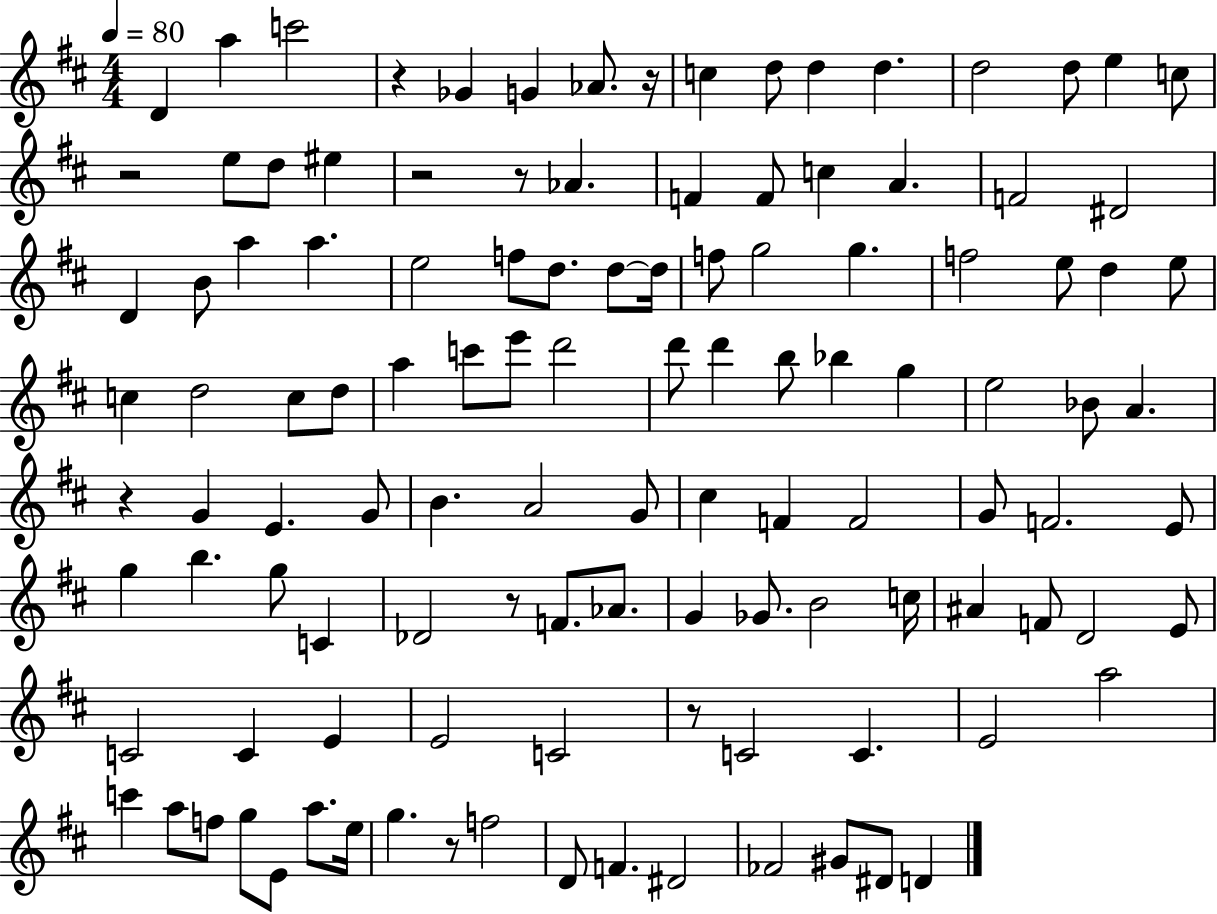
D4/q A5/q C6/h R/q Gb4/q G4/q Ab4/e. R/s C5/q D5/e D5/q D5/q. D5/h D5/e E5/q C5/e R/h E5/e D5/e E#5/q R/h R/e Ab4/q. F4/q F4/e C5/q A4/q. F4/h D#4/h D4/q B4/e A5/q A5/q. E5/h F5/e D5/e. D5/e D5/s F5/e G5/h G5/q. F5/h E5/e D5/q E5/e C5/q D5/h C5/e D5/e A5/q C6/e E6/e D6/h D6/e D6/q B5/e Bb5/q G5/q E5/h Bb4/e A4/q. R/q G4/q E4/q. G4/e B4/q. A4/h G4/e C#5/q F4/q F4/h G4/e F4/h. E4/e G5/q B5/q. G5/e C4/q Db4/h R/e F4/e. Ab4/e. G4/q Gb4/e. B4/h C5/s A#4/q F4/e D4/h E4/e C4/h C4/q E4/q E4/h C4/h R/e C4/h C4/q. E4/h A5/h C6/q A5/e F5/e G5/e E4/e A5/e. E5/s G5/q. R/e F5/h D4/e F4/q. D#4/h Fb4/h G#4/e D#4/e D4/q